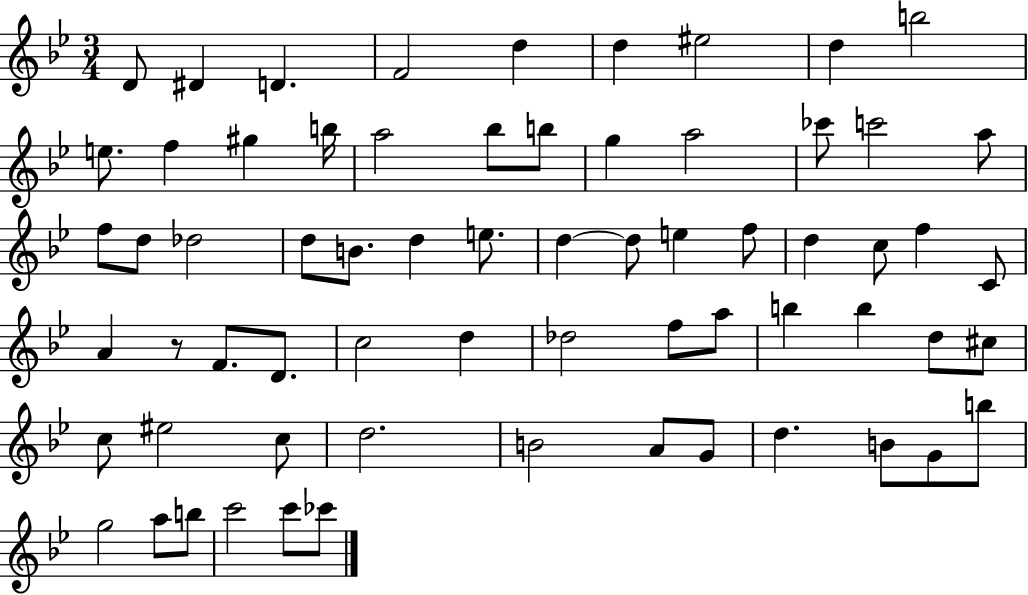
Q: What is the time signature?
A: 3/4